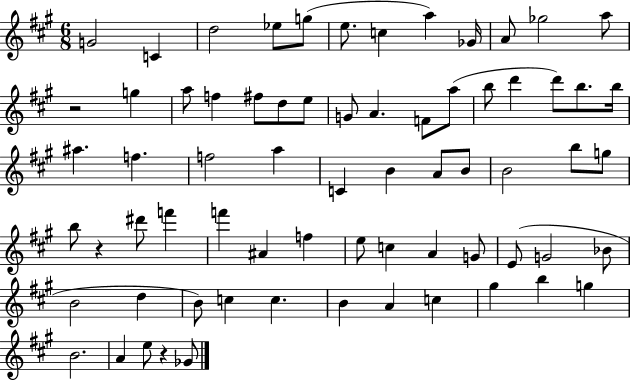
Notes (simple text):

G4/h C4/q D5/h Eb5/e G5/e E5/e. C5/q A5/q Gb4/s A4/e Gb5/h A5/e R/h G5/q A5/e F5/q F#5/e D5/e E5/e G4/e A4/q. F4/e A5/e B5/e D6/q D6/e B5/e. B5/s A#5/q. F5/q. F5/h A5/q C4/q B4/q A4/e B4/e B4/h B5/e G5/e B5/e R/q D#6/e F6/q F6/q A#4/q F5/q E5/e C5/q A4/q G4/e E4/e G4/h Bb4/e B4/h D5/q B4/e C5/q C5/q. B4/q A4/q C5/q G#5/q B5/q G5/q B4/h. A4/q E5/e R/q Gb4/e